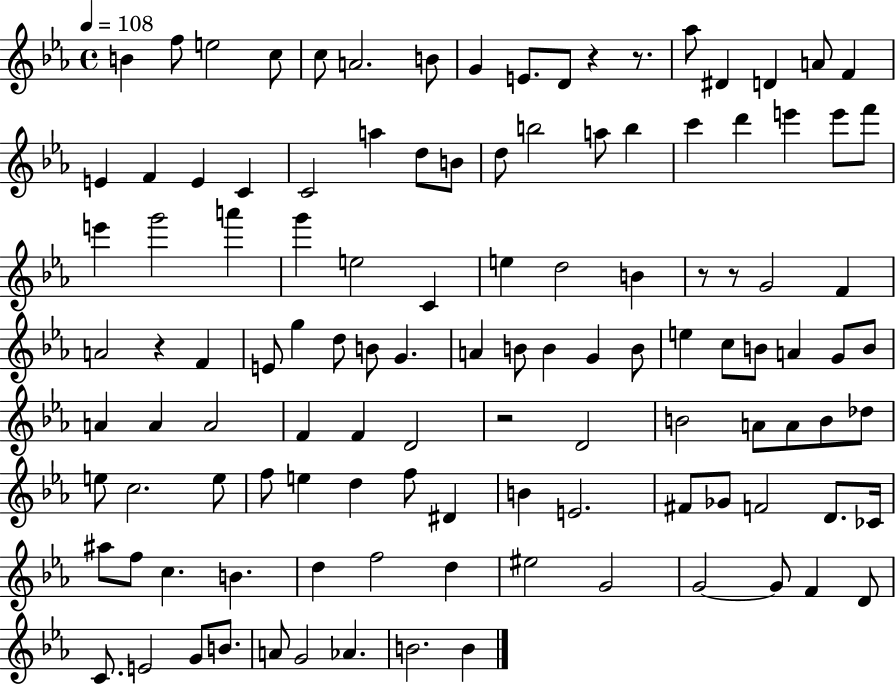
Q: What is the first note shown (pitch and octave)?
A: B4